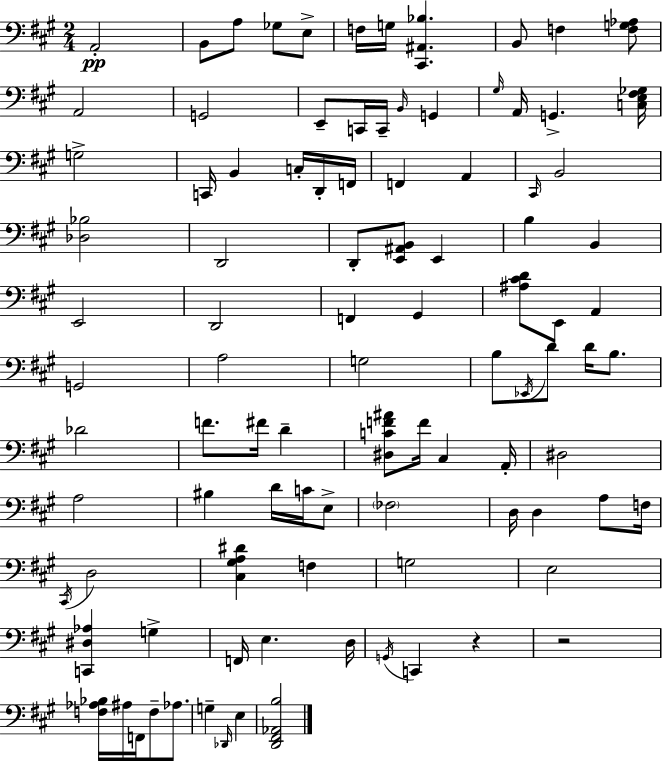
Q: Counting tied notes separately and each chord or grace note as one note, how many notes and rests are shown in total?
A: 97